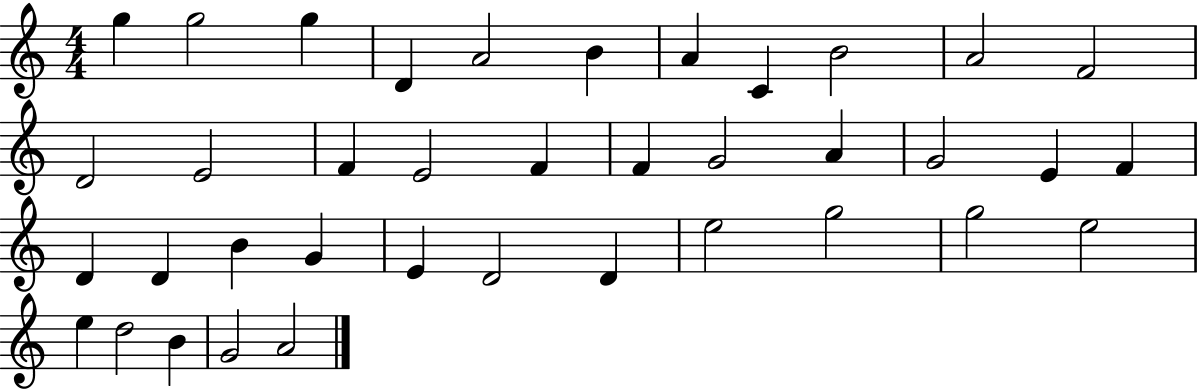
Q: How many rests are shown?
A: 0